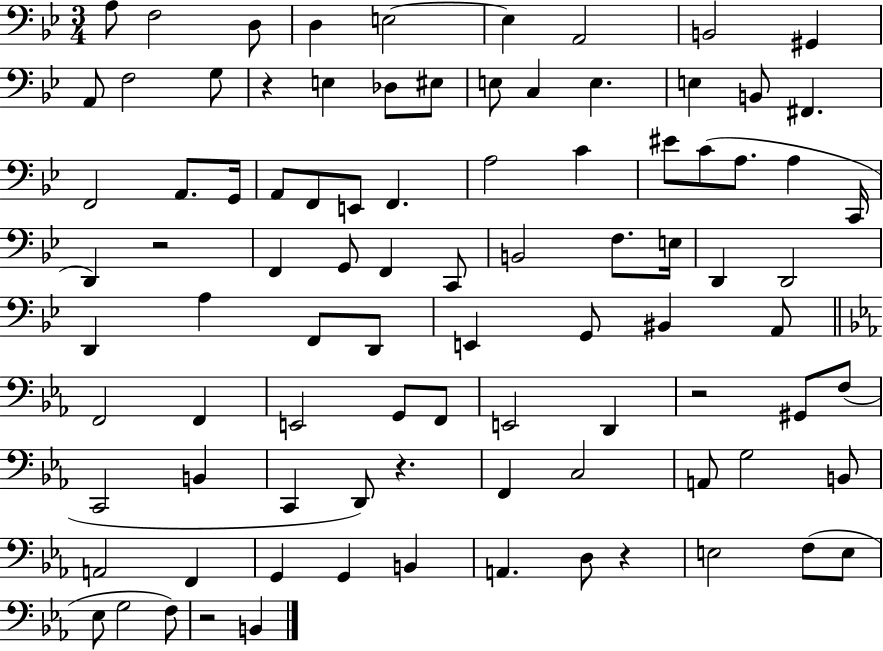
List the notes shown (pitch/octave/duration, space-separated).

A3/e F3/h D3/e D3/q E3/h E3/q A2/h B2/h G#2/q A2/e F3/h G3/e R/q E3/q Db3/e E#3/e E3/e C3/q E3/q. E3/q B2/e F#2/q. F2/h A2/e. G2/s A2/e F2/e E2/e F2/q. A3/h C4/q E#4/e C4/e A3/e. A3/q C2/s D2/q R/h F2/q G2/e F2/q C2/e B2/h F3/e. E3/s D2/q D2/h D2/q A3/q F2/e D2/e E2/q G2/e B#2/q A2/e F2/h F2/q E2/h G2/e F2/e E2/h D2/q R/h G#2/e F3/e C2/h B2/q C2/q D2/e R/q. F2/q C3/h A2/e G3/h B2/e A2/h F2/q G2/q G2/q B2/q A2/q. D3/e R/q E3/h F3/e E3/e Eb3/e G3/h F3/e R/h B2/q